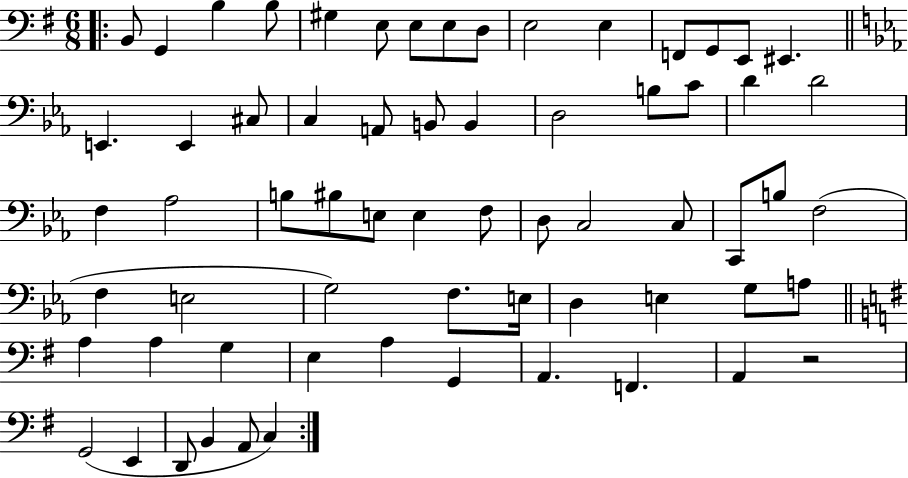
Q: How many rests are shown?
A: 1